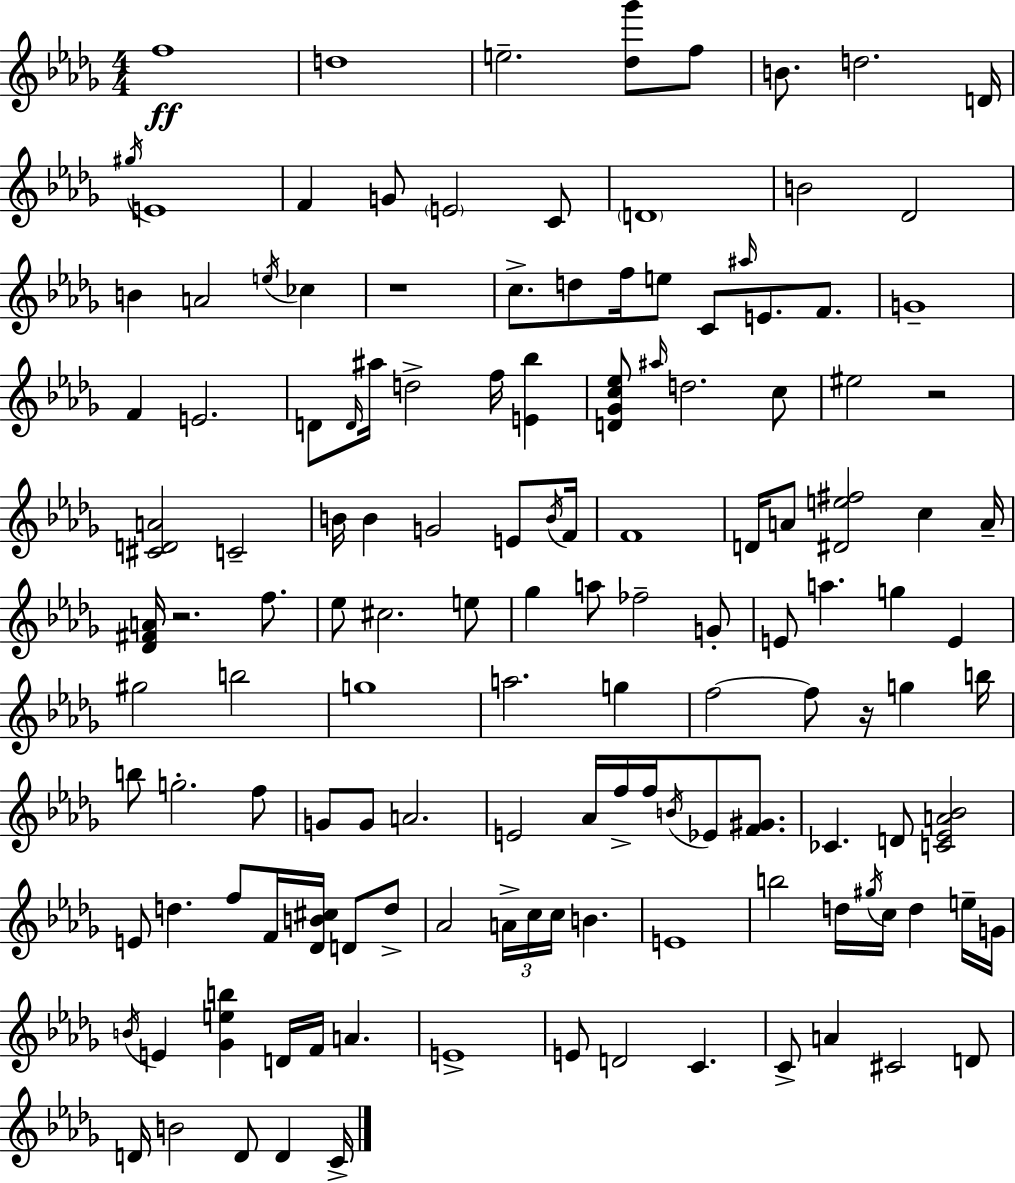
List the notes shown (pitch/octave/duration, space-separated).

F5/w D5/w E5/h. [Db5,Gb6]/e F5/e B4/e. D5/h. D4/s {G#5/s} E4/w F4/q G4/e E4/h C4/e D4/w B4/h Db4/h B4/q A4/h {E5/s} Cb5/q R/w C5/e. D5/e F5/s E5/e C4/e {A#5/s} E4/e. F4/e. G4/w F4/q E4/h. D4/e {D4/s} A#5/s D5/h F5/s [E4,Bb5]/q [D4,Gb4,C5,Eb5]/e {A#5/s} D5/h. C5/e E#5/h R/h [C#4,D4,A4]/h C4/h B4/s B4/q G4/h E4/e {B4/s} F4/s F4/w D4/s A4/e [D#4,E5,F#5]/h C5/q A4/s [Db4,F#4,A4]/s R/h. F5/e. Eb5/e C#5/h. E5/e Gb5/q A5/e Fb5/h G4/e E4/e A5/q. G5/q E4/q G#5/h B5/h G5/w A5/h. G5/q F5/h F5/e R/s G5/q B5/s B5/e G5/h. F5/e G4/e G4/e A4/h. E4/h Ab4/s F5/s F5/s {B4/s} Eb4/e [F4,G#4]/e. Cb4/q. D4/e [C4,Eb4,A4,Bb4]/h E4/e D5/q. F5/e F4/s [Db4,B4,C#5]/s D4/e D5/e Ab4/h 3(A4/s C5/s C5/s) B4/q. E4/w B5/h D5/s {G#5/s} C5/s D5/q E5/s G4/s {B4/s} E4/q [Gb4,E5,B5]/q D4/s F4/s A4/q. E4/w E4/e D4/h C4/q. C4/e A4/q C#4/h D4/e D4/s B4/h D4/e D4/q C4/s